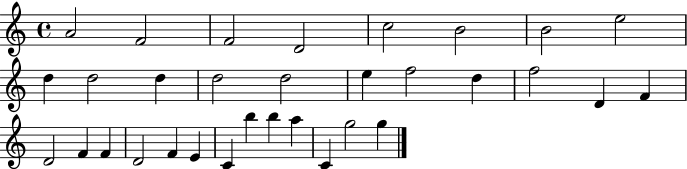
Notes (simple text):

A4/h F4/h F4/h D4/h C5/h B4/h B4/h E5/h D5/q D5/h D5/q D5/h D5/h E5/q F5/h D5/q F5/h D4/q F4/q D4/h F4/q F4/q D4/h F4/q E4/q C4/q B5/q B5/q A5/q C4/q G5/h G5/q